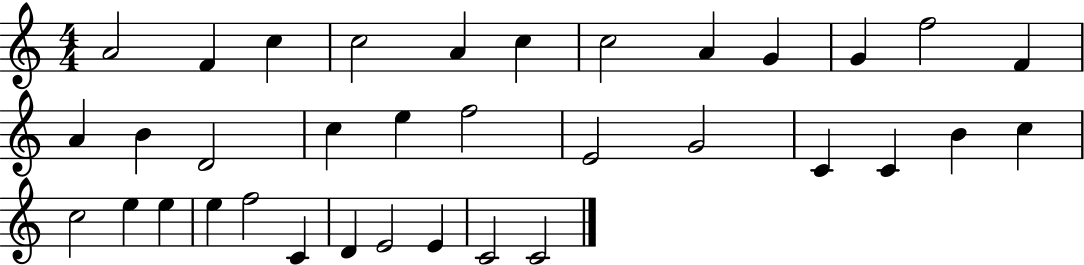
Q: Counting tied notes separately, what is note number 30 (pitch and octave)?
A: C4